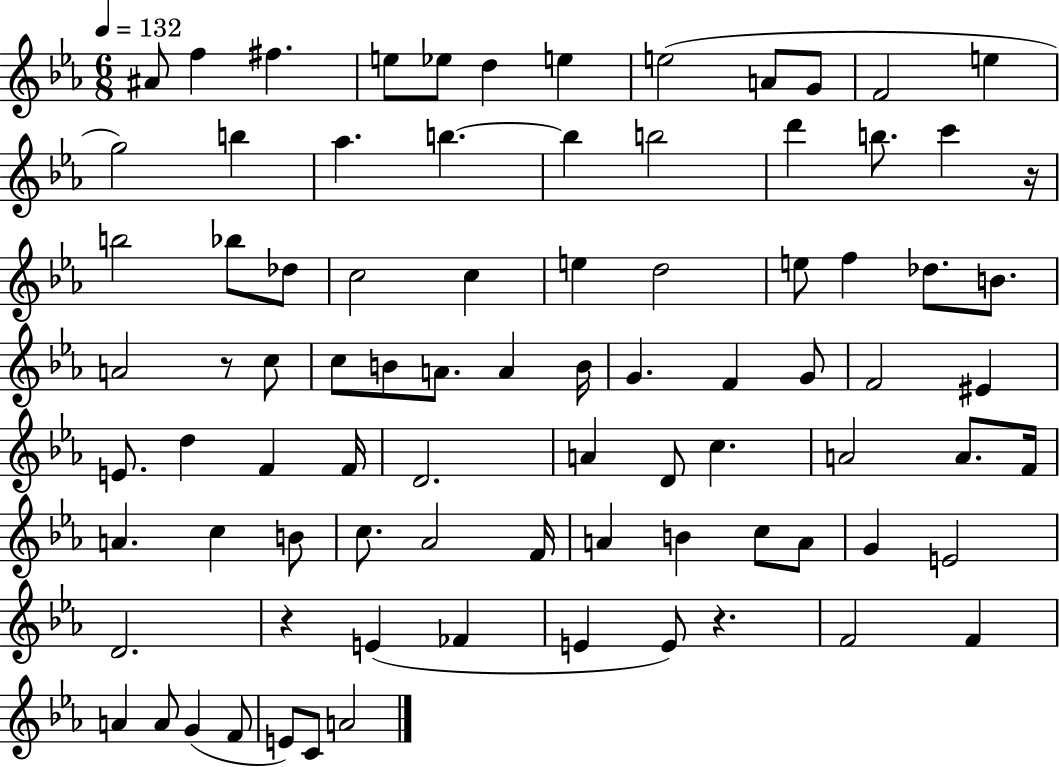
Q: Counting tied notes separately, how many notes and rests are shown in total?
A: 85